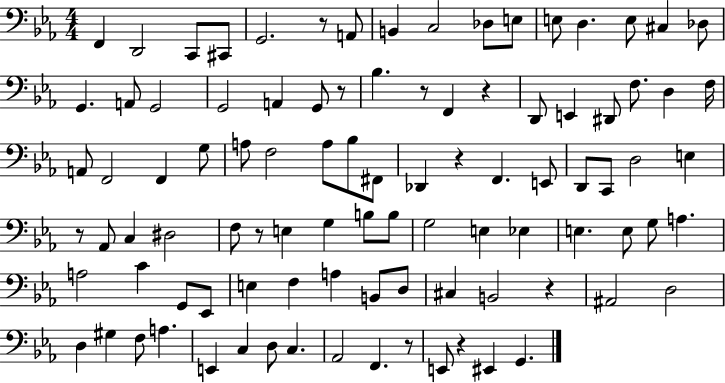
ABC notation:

X:1
T:
M:4/4
L:1/8
K:Eb clef=bass
F,,2 D,,4 C,, ^C,, | G,,6 z =A,, | =B,,2 C,4 _D, =E, | =E, D,3 =E, ^C,2 _D, |
G,,3 =A,, G,,4 | G,,4 =A,,2 G,, z | B,3 z F,,2 z2 | D,, =E,,2 ^D,, F,3/2 =D,2 F,/2 |
=A,, F,,4 F,,2 G, | =A, F,4 =A, B, ^F,, | _D,,2 z2 F,,3 =E,, | D,, C,, D,4 =E,2 |
z A,, C,2 ^D,4 | F, z =E,2 G,2 =B, =B, | G,4 =E,2 _E,2 | =E,3 =E, G, =A,3 |
=A,4 C2 G,, E,, | =E,2 F,2 =A,2 =B,, D, | ^C,2 =B,,4 z2 | ^A,,4 D,4 |
D,2 ^G,2 F, =A,3 | =E,,2 C,2 D, C,3 | A,,4 F,,3 z | =E,, z2 ^E,,2 G,,3 |]